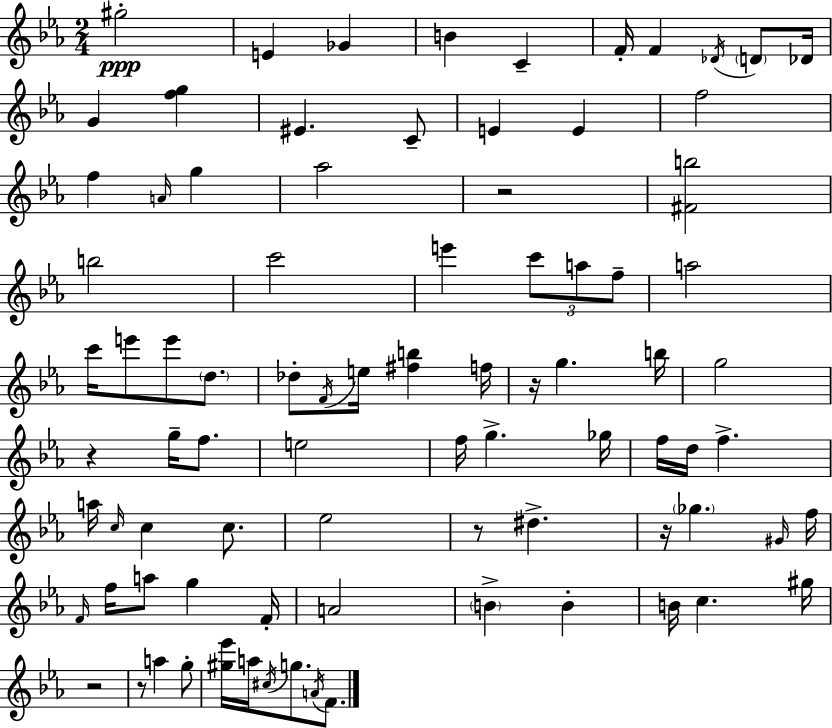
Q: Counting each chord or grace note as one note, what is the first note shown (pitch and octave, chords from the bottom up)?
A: G#5